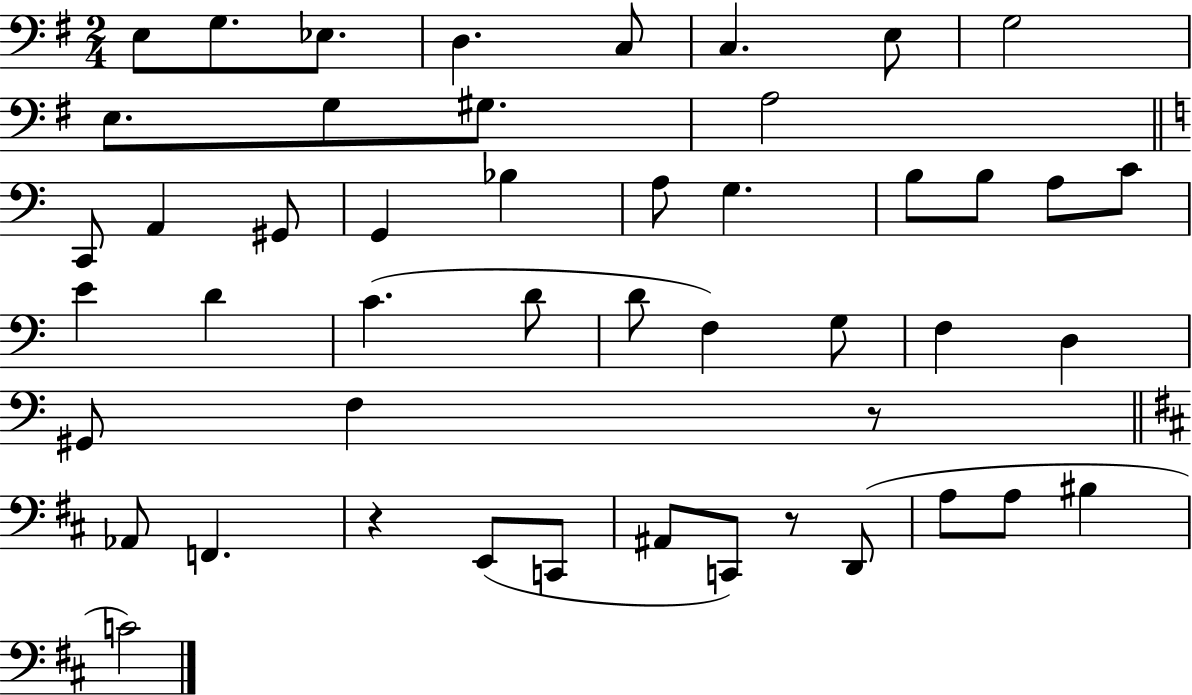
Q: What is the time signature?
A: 2/4